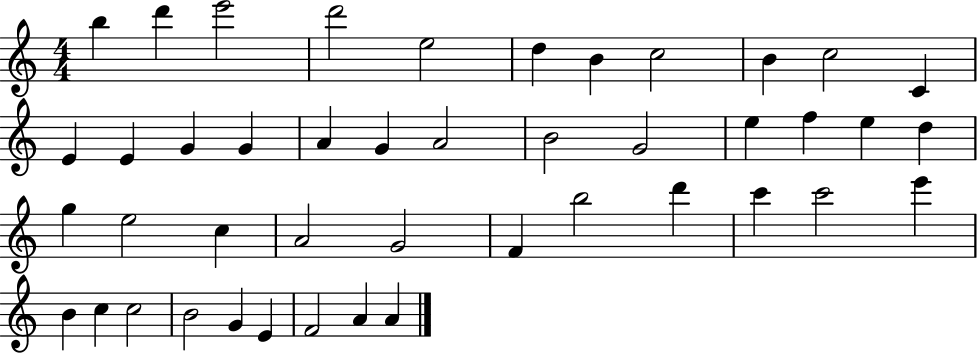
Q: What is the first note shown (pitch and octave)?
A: B5